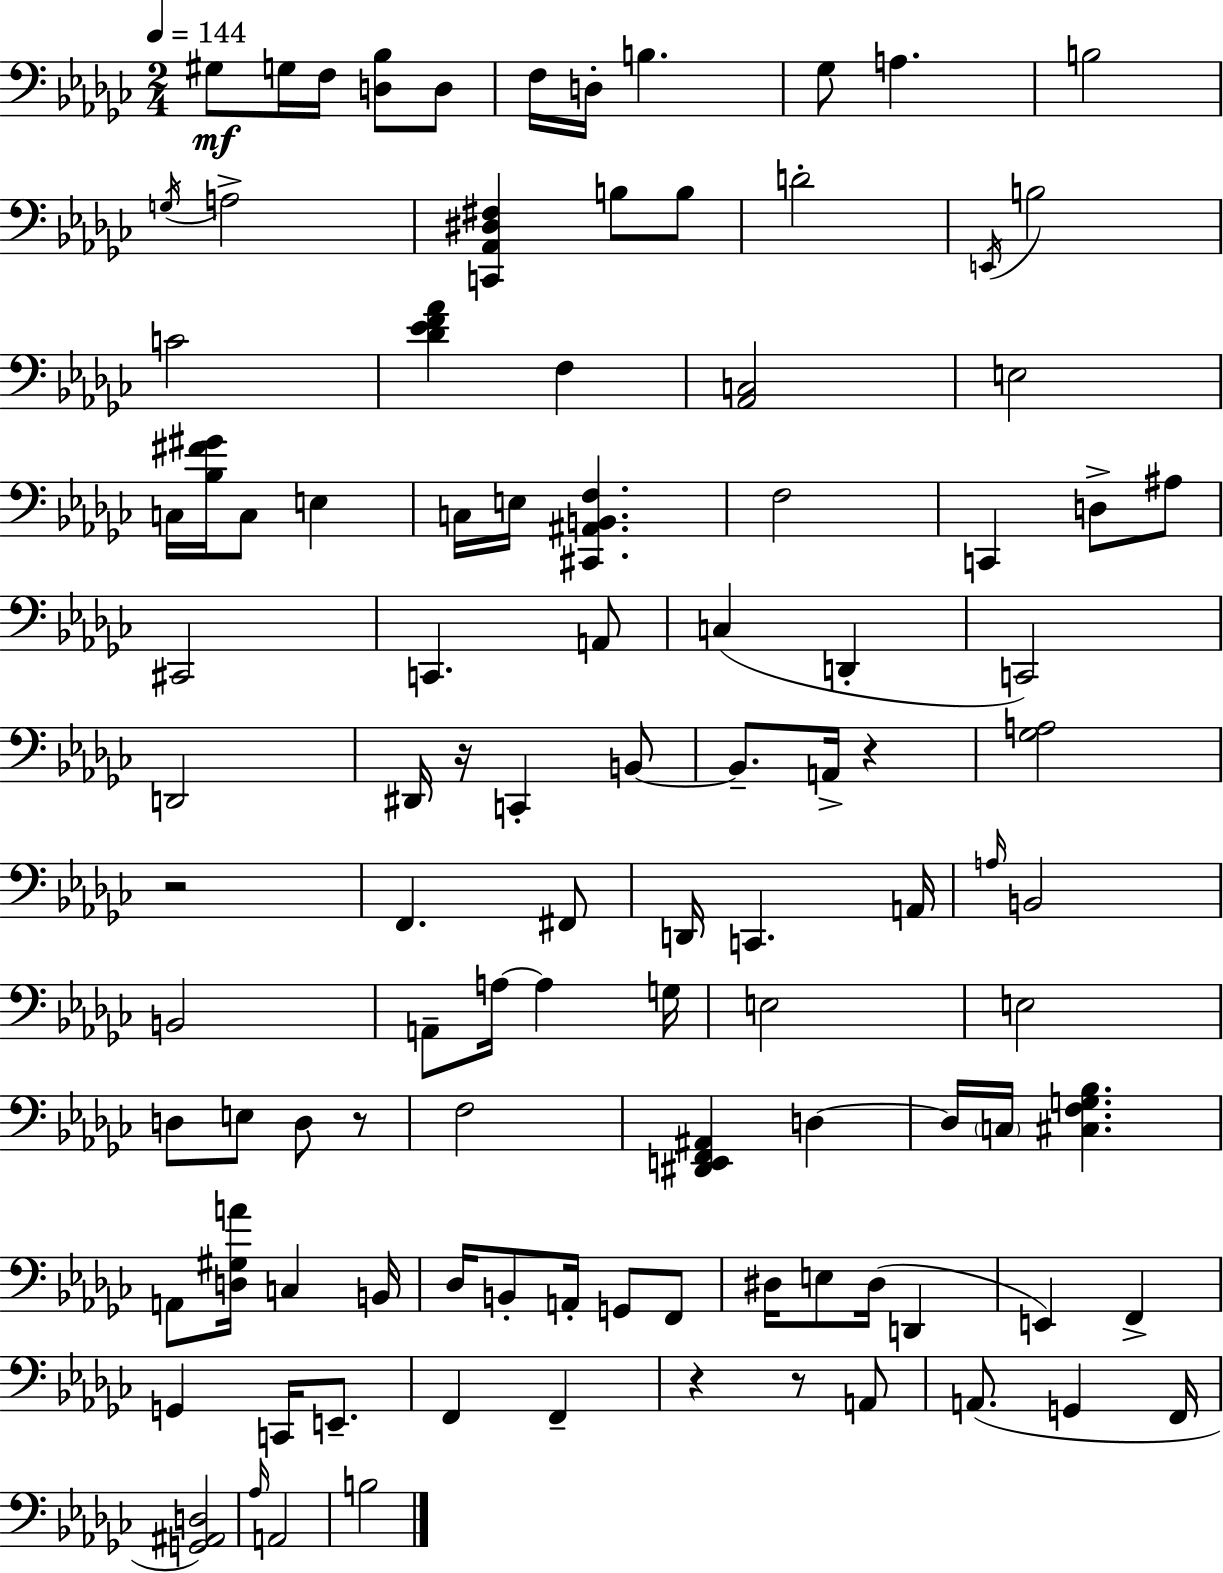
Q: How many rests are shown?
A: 6